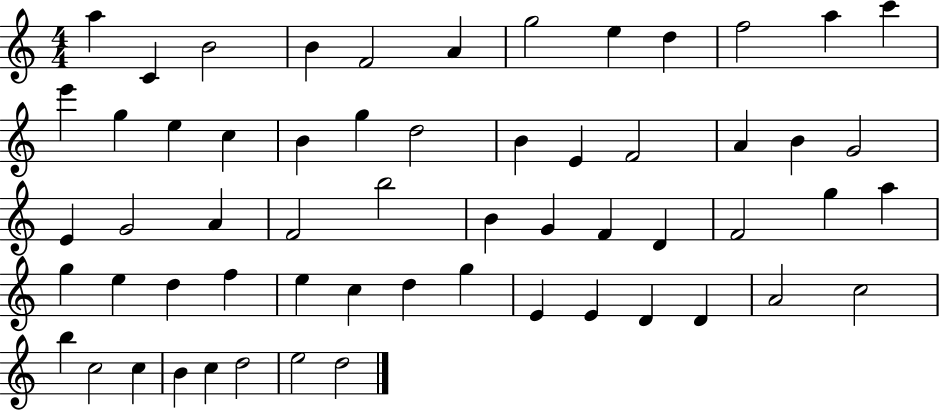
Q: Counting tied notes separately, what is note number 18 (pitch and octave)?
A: G5